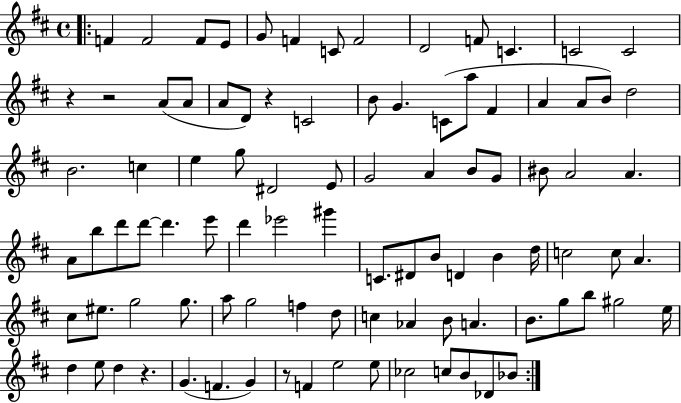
F4/q F4/h F4/e E4/e G4/e F4/q C4/e F4/h D4/h F4/e C4/q. C4/h C4/h R/q R/h A4/e A4/e A4/e D4/e R/q C4/h B4/e G4/q. C4/e A5/e F#4/q A4/q A4/e B4/e D5/h B4/h. C5/q E5/q G5/e D#4/h E4/e G4/h A4/q B4/e G4/e B#4/e A4/h A4/q. A4/e B5/e D6/e D6/e D6/q. E6/e D6/q Eb6/h G#6/q C4/e. D#4/e B4/e D4/q B4/q D5/s C5/h C5/e A4/q. C#5/e E#5/e. G5/h G5/e. A5/e G5/h F5/q D5/e C5/q Ab4/q B4/e A4/q. B4/e. G5/e B5/e G#5/h E5/s D5/q E5/e D5/q R/q. G4/q. F4/q. G4/q R/e F4/q E5/h E5/e Cb5/h C5/e B4/e Db4/e Bb4/e